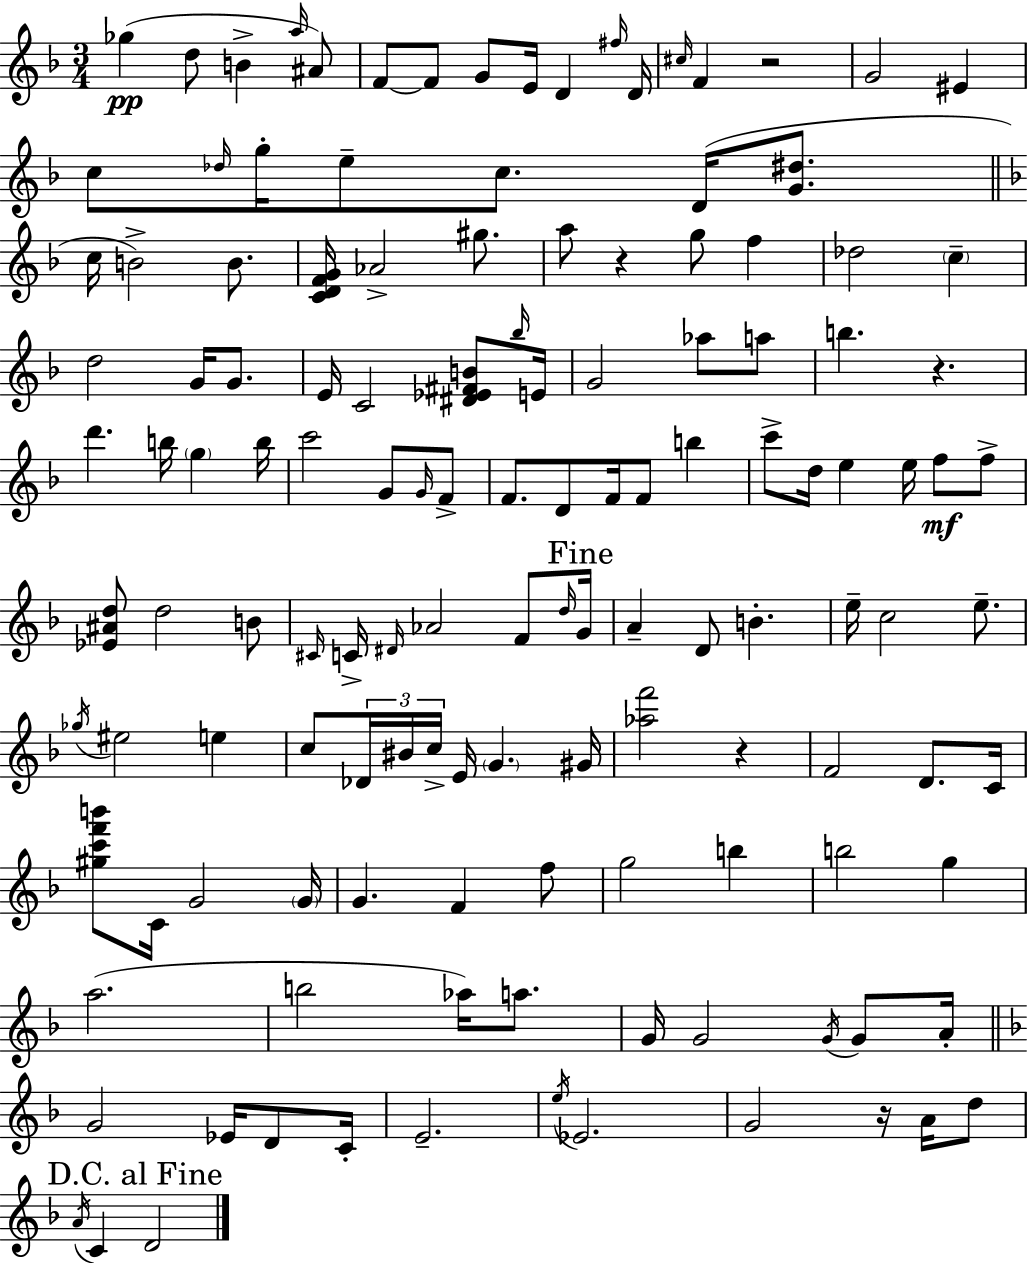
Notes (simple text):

Gb5/q D5/e B4/q {A5/s} A#4/e F4/e F4/e G4/e E4/s D4/q {F#5/s} D4/s {C#5/s} F4/q R/h G4/h E#4/q C5/e {Db5/s} G5/s E5/e C5/e. D4/s [G4,D#5]/e. C5/s B4/h B4/e. [C4,D4,F4,G4]/s Ab4/h G#5/e. A5/e R/q G5/e F5/q Db5/h C5/q D5/h G4/s G4/e. E4/s C4/h [D#4,Eb4,F#4,B4]/e {Bb5/s} E4/s G4/h Ab5/e A5/e B5/q. R/q. D6/q. B5/s G5/q B5/s C6/h G4/e {G4/s} F4/e F4/e. D4/e F4/s F4/e B5/q C6/e D5/s E5/q E5/s F5/e F5/e [Eb4,A#4,D5]/e D5/h B4/e {C#4/s} C4/s {D#4/s} Ab4/h F4/e {D5/s} G4/s A4/q D4/e B4/q. E5/s C5/h E5/e. {Gb5/s} E#5/h E5/q C5/e 3(Db4/s B#4/s C5/s) E4/s G4/q. G#4/s [Ab5,F6]/h R/q F4/h D4/e. C4/s [G#5,C6,F6,B6]/e C4/s G4/h G4/s G4/q. F4/q F5/e G5/h B5/q B5/h G5/q A5/h. B5/h Ab5/s A5/e. G4/s G4/h {G4/s} G4/e A4/s G4/h Eb4/s D4/e C4/s E4/h. {E5/s} Eb4/h. G4/h R/s A4/s D5/e {A4/s} C4/q D4/h